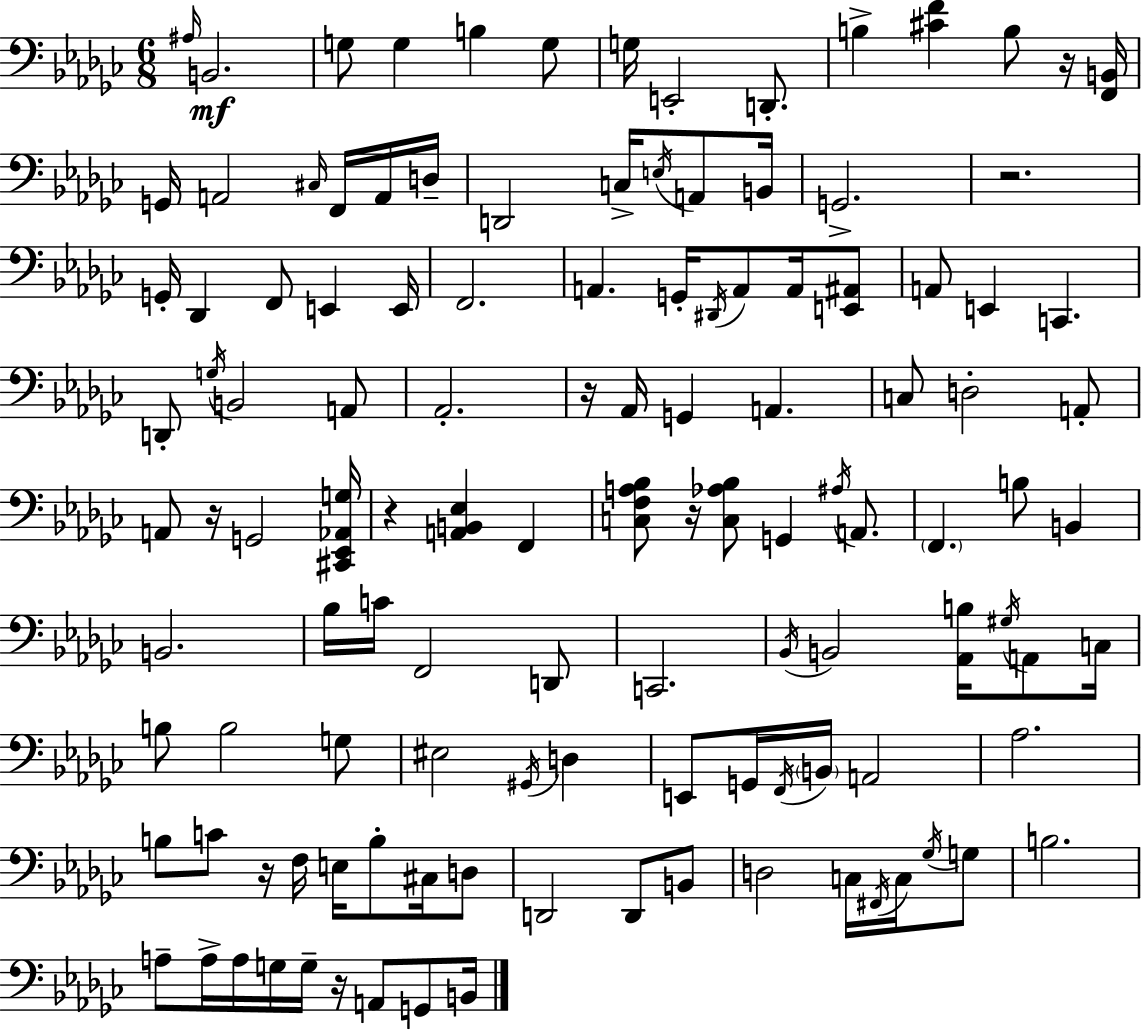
{
  \clef bass
  \numericTimeSignature
  \time 6/8
  \key ees \minor
  \grace { ais16 }\mf b,2. | g8 g4 b4 g8 | g16 e,2-. d,8.-. | b4-> <cis' f'>4 b8 r16 <f, b,>16 | \break g,16 a,2 \grace { cis16 } f,16 a,16 d16-- | d,2 c16-> \acciaccatura { e16 } a,8 b,16 | g,2.-> | r2. | \break g,16-. des,4 f,8 e,4 e,16 | f,2. | a,4. g,16-. \acciaccatura { dis,16 } a,8 a,16 <e, ais,>8 | a,8 e,4 c,4. | \break d,8-. \acciaccatura { g16 } b,2 a,8 | aes,2.-. | r16 aes,16 g,4 a,4. | c8 d2-. a,8-. | \break a,8 r16 g,2 <cis, ees, aes, g>16 | r4 <a, b, ees>4 f,4 | <c f a bes>8 r16 <c aes bes>8 g,4 \acciaccatura { ais16 } a,8. | \parenthesize f,4. b8 b,4 | \break b,2. | bes16 c'16 f,2 d,8 | c,2. | \acciaccatura { bes,16 } b,2 <aes, b>16 \acciaccatura { gis16 } a,8 c16 | \break b8 b2 g8 | eis2 \acciaccatura { gis,16 } d4 | e,8 g,16 \acciaccatura { f,16 } \parenthesize b,16 a,2 | aes2. | \break b8 c'8 r16 f16 e16 b8-. cis16 d8 | d,2 d,8 b,8 | d2 c16 \acciaccatura { fis,16 } c16 \acciaccatura { ges16 } g8 | b2. | \break a8-- a16-> a16 g16 g16-- r16 a,8 g,8 b,16 | \bar "|."
}